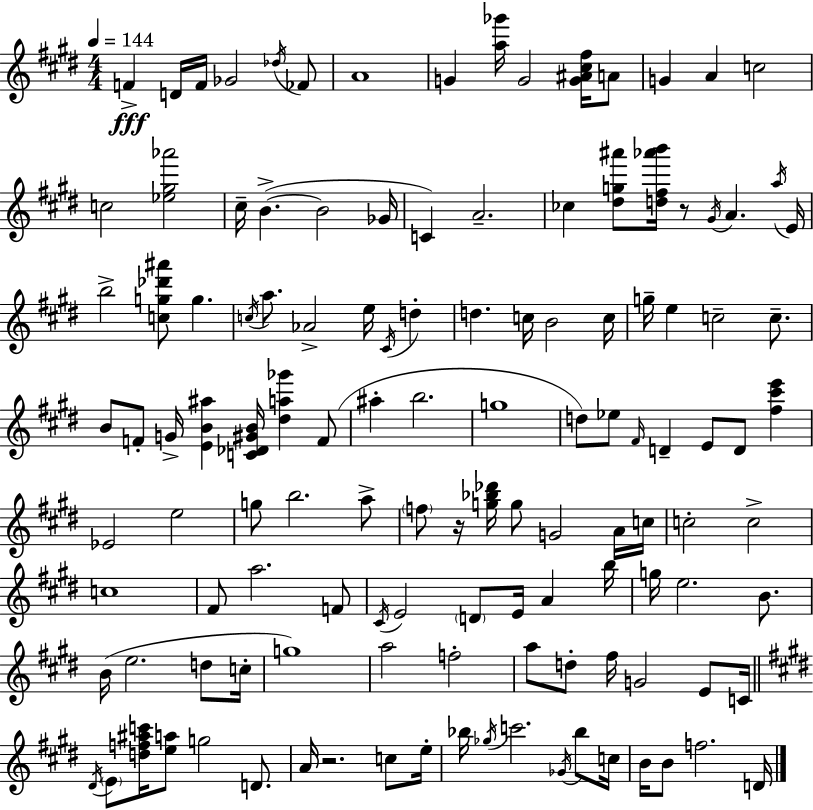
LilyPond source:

{
  \clef treble
  \numericTimeSignature
  \time 4/4
  \key e \major
  \tempo 4 = 144
  f'4->\fff d'16 f'16 ges'2 \acciaccatura { des''16 } fes'8 | a'1 | g'4 <a'' ges'''>16 g'2 <g' ais' cis'' fis''>16 a'8 | g'4 a'4 c''2 | \break c''2 <ees'' gis'' aes'''>2 | cis''16-- b'4.->~( b'2 ges'16 | c'4) a'2.-- | ces''4 <dis'' g'' ais'''>8 <d'' fis'' aes''' b'''>16 r8 \acciaccatura { gis'16 } a'4. \acciaccatura { a''16 } e'16 | \break b''2-> <c'' g'' des''' ais'''>8 g''4. | \acciaccatura { c''16 } a''8. aes'2-> e''16 \acciaccatura { cis'16 } d''4-. | d''4. c''16 b'2 c''16 | g''16-- e''4 c''2-- c''8.-- | \break b'8 f'8-. g'16-> <e' b' ais''>4 <c' des' gis' b'>16 <dis'' a'' ges'''>4 f'8( | ais''4-. b''2. | g''1 | d''8) ees''8 \grace { fis'16 } d'4-- e'8 d'8 <fis'' cis''' e'''>4 | \break ees'2 e''2 | g''8 b''2. a''8-> | \parenthesize f''8 r16 <g'' bes'' des'''>16 g''8 g'2 a'16 c''16 | c''2-. c''2-> | \break c''1 | fis'8 a''2. f'8 | \acciaccatura { cis'16 } e'2 \parenthesize d'8 e'16 a'4 b''16 | g''16 e''2. b'8. | \break b'16( e''2. d''8 c''16-. | g''1) | a''2 f''2-. | a''8 d''8-. fis''16 g'2 e'8 c'16 | \break \bar "||" \break \key e \major \acciaccatura { dis'16 } \parenthesize e'8 <d'' f'' ais'' c'''>16 <e'' a''>8 g''2 d'8. | a'16 r2. c''8 e''16-. | bes''16 \acciaccatura { ges''16 } c'''2. \acciaccatura { ges'16 } bes''8 c''16 | b'16 b'8 f''2. d'16 | \break \bar "|."
}